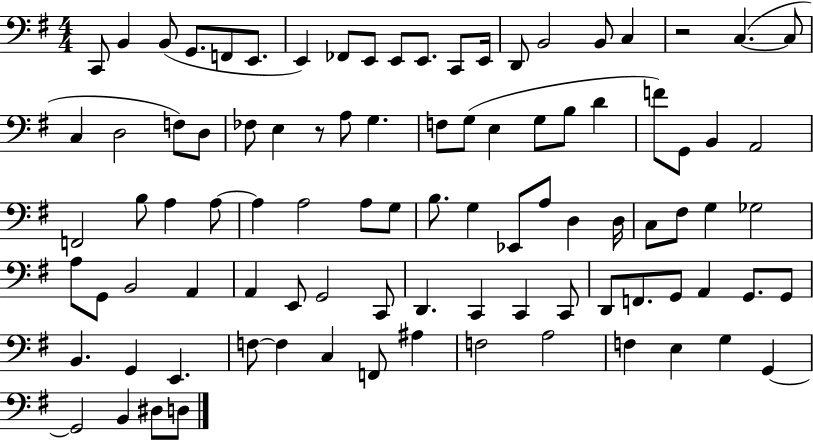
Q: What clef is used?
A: bass